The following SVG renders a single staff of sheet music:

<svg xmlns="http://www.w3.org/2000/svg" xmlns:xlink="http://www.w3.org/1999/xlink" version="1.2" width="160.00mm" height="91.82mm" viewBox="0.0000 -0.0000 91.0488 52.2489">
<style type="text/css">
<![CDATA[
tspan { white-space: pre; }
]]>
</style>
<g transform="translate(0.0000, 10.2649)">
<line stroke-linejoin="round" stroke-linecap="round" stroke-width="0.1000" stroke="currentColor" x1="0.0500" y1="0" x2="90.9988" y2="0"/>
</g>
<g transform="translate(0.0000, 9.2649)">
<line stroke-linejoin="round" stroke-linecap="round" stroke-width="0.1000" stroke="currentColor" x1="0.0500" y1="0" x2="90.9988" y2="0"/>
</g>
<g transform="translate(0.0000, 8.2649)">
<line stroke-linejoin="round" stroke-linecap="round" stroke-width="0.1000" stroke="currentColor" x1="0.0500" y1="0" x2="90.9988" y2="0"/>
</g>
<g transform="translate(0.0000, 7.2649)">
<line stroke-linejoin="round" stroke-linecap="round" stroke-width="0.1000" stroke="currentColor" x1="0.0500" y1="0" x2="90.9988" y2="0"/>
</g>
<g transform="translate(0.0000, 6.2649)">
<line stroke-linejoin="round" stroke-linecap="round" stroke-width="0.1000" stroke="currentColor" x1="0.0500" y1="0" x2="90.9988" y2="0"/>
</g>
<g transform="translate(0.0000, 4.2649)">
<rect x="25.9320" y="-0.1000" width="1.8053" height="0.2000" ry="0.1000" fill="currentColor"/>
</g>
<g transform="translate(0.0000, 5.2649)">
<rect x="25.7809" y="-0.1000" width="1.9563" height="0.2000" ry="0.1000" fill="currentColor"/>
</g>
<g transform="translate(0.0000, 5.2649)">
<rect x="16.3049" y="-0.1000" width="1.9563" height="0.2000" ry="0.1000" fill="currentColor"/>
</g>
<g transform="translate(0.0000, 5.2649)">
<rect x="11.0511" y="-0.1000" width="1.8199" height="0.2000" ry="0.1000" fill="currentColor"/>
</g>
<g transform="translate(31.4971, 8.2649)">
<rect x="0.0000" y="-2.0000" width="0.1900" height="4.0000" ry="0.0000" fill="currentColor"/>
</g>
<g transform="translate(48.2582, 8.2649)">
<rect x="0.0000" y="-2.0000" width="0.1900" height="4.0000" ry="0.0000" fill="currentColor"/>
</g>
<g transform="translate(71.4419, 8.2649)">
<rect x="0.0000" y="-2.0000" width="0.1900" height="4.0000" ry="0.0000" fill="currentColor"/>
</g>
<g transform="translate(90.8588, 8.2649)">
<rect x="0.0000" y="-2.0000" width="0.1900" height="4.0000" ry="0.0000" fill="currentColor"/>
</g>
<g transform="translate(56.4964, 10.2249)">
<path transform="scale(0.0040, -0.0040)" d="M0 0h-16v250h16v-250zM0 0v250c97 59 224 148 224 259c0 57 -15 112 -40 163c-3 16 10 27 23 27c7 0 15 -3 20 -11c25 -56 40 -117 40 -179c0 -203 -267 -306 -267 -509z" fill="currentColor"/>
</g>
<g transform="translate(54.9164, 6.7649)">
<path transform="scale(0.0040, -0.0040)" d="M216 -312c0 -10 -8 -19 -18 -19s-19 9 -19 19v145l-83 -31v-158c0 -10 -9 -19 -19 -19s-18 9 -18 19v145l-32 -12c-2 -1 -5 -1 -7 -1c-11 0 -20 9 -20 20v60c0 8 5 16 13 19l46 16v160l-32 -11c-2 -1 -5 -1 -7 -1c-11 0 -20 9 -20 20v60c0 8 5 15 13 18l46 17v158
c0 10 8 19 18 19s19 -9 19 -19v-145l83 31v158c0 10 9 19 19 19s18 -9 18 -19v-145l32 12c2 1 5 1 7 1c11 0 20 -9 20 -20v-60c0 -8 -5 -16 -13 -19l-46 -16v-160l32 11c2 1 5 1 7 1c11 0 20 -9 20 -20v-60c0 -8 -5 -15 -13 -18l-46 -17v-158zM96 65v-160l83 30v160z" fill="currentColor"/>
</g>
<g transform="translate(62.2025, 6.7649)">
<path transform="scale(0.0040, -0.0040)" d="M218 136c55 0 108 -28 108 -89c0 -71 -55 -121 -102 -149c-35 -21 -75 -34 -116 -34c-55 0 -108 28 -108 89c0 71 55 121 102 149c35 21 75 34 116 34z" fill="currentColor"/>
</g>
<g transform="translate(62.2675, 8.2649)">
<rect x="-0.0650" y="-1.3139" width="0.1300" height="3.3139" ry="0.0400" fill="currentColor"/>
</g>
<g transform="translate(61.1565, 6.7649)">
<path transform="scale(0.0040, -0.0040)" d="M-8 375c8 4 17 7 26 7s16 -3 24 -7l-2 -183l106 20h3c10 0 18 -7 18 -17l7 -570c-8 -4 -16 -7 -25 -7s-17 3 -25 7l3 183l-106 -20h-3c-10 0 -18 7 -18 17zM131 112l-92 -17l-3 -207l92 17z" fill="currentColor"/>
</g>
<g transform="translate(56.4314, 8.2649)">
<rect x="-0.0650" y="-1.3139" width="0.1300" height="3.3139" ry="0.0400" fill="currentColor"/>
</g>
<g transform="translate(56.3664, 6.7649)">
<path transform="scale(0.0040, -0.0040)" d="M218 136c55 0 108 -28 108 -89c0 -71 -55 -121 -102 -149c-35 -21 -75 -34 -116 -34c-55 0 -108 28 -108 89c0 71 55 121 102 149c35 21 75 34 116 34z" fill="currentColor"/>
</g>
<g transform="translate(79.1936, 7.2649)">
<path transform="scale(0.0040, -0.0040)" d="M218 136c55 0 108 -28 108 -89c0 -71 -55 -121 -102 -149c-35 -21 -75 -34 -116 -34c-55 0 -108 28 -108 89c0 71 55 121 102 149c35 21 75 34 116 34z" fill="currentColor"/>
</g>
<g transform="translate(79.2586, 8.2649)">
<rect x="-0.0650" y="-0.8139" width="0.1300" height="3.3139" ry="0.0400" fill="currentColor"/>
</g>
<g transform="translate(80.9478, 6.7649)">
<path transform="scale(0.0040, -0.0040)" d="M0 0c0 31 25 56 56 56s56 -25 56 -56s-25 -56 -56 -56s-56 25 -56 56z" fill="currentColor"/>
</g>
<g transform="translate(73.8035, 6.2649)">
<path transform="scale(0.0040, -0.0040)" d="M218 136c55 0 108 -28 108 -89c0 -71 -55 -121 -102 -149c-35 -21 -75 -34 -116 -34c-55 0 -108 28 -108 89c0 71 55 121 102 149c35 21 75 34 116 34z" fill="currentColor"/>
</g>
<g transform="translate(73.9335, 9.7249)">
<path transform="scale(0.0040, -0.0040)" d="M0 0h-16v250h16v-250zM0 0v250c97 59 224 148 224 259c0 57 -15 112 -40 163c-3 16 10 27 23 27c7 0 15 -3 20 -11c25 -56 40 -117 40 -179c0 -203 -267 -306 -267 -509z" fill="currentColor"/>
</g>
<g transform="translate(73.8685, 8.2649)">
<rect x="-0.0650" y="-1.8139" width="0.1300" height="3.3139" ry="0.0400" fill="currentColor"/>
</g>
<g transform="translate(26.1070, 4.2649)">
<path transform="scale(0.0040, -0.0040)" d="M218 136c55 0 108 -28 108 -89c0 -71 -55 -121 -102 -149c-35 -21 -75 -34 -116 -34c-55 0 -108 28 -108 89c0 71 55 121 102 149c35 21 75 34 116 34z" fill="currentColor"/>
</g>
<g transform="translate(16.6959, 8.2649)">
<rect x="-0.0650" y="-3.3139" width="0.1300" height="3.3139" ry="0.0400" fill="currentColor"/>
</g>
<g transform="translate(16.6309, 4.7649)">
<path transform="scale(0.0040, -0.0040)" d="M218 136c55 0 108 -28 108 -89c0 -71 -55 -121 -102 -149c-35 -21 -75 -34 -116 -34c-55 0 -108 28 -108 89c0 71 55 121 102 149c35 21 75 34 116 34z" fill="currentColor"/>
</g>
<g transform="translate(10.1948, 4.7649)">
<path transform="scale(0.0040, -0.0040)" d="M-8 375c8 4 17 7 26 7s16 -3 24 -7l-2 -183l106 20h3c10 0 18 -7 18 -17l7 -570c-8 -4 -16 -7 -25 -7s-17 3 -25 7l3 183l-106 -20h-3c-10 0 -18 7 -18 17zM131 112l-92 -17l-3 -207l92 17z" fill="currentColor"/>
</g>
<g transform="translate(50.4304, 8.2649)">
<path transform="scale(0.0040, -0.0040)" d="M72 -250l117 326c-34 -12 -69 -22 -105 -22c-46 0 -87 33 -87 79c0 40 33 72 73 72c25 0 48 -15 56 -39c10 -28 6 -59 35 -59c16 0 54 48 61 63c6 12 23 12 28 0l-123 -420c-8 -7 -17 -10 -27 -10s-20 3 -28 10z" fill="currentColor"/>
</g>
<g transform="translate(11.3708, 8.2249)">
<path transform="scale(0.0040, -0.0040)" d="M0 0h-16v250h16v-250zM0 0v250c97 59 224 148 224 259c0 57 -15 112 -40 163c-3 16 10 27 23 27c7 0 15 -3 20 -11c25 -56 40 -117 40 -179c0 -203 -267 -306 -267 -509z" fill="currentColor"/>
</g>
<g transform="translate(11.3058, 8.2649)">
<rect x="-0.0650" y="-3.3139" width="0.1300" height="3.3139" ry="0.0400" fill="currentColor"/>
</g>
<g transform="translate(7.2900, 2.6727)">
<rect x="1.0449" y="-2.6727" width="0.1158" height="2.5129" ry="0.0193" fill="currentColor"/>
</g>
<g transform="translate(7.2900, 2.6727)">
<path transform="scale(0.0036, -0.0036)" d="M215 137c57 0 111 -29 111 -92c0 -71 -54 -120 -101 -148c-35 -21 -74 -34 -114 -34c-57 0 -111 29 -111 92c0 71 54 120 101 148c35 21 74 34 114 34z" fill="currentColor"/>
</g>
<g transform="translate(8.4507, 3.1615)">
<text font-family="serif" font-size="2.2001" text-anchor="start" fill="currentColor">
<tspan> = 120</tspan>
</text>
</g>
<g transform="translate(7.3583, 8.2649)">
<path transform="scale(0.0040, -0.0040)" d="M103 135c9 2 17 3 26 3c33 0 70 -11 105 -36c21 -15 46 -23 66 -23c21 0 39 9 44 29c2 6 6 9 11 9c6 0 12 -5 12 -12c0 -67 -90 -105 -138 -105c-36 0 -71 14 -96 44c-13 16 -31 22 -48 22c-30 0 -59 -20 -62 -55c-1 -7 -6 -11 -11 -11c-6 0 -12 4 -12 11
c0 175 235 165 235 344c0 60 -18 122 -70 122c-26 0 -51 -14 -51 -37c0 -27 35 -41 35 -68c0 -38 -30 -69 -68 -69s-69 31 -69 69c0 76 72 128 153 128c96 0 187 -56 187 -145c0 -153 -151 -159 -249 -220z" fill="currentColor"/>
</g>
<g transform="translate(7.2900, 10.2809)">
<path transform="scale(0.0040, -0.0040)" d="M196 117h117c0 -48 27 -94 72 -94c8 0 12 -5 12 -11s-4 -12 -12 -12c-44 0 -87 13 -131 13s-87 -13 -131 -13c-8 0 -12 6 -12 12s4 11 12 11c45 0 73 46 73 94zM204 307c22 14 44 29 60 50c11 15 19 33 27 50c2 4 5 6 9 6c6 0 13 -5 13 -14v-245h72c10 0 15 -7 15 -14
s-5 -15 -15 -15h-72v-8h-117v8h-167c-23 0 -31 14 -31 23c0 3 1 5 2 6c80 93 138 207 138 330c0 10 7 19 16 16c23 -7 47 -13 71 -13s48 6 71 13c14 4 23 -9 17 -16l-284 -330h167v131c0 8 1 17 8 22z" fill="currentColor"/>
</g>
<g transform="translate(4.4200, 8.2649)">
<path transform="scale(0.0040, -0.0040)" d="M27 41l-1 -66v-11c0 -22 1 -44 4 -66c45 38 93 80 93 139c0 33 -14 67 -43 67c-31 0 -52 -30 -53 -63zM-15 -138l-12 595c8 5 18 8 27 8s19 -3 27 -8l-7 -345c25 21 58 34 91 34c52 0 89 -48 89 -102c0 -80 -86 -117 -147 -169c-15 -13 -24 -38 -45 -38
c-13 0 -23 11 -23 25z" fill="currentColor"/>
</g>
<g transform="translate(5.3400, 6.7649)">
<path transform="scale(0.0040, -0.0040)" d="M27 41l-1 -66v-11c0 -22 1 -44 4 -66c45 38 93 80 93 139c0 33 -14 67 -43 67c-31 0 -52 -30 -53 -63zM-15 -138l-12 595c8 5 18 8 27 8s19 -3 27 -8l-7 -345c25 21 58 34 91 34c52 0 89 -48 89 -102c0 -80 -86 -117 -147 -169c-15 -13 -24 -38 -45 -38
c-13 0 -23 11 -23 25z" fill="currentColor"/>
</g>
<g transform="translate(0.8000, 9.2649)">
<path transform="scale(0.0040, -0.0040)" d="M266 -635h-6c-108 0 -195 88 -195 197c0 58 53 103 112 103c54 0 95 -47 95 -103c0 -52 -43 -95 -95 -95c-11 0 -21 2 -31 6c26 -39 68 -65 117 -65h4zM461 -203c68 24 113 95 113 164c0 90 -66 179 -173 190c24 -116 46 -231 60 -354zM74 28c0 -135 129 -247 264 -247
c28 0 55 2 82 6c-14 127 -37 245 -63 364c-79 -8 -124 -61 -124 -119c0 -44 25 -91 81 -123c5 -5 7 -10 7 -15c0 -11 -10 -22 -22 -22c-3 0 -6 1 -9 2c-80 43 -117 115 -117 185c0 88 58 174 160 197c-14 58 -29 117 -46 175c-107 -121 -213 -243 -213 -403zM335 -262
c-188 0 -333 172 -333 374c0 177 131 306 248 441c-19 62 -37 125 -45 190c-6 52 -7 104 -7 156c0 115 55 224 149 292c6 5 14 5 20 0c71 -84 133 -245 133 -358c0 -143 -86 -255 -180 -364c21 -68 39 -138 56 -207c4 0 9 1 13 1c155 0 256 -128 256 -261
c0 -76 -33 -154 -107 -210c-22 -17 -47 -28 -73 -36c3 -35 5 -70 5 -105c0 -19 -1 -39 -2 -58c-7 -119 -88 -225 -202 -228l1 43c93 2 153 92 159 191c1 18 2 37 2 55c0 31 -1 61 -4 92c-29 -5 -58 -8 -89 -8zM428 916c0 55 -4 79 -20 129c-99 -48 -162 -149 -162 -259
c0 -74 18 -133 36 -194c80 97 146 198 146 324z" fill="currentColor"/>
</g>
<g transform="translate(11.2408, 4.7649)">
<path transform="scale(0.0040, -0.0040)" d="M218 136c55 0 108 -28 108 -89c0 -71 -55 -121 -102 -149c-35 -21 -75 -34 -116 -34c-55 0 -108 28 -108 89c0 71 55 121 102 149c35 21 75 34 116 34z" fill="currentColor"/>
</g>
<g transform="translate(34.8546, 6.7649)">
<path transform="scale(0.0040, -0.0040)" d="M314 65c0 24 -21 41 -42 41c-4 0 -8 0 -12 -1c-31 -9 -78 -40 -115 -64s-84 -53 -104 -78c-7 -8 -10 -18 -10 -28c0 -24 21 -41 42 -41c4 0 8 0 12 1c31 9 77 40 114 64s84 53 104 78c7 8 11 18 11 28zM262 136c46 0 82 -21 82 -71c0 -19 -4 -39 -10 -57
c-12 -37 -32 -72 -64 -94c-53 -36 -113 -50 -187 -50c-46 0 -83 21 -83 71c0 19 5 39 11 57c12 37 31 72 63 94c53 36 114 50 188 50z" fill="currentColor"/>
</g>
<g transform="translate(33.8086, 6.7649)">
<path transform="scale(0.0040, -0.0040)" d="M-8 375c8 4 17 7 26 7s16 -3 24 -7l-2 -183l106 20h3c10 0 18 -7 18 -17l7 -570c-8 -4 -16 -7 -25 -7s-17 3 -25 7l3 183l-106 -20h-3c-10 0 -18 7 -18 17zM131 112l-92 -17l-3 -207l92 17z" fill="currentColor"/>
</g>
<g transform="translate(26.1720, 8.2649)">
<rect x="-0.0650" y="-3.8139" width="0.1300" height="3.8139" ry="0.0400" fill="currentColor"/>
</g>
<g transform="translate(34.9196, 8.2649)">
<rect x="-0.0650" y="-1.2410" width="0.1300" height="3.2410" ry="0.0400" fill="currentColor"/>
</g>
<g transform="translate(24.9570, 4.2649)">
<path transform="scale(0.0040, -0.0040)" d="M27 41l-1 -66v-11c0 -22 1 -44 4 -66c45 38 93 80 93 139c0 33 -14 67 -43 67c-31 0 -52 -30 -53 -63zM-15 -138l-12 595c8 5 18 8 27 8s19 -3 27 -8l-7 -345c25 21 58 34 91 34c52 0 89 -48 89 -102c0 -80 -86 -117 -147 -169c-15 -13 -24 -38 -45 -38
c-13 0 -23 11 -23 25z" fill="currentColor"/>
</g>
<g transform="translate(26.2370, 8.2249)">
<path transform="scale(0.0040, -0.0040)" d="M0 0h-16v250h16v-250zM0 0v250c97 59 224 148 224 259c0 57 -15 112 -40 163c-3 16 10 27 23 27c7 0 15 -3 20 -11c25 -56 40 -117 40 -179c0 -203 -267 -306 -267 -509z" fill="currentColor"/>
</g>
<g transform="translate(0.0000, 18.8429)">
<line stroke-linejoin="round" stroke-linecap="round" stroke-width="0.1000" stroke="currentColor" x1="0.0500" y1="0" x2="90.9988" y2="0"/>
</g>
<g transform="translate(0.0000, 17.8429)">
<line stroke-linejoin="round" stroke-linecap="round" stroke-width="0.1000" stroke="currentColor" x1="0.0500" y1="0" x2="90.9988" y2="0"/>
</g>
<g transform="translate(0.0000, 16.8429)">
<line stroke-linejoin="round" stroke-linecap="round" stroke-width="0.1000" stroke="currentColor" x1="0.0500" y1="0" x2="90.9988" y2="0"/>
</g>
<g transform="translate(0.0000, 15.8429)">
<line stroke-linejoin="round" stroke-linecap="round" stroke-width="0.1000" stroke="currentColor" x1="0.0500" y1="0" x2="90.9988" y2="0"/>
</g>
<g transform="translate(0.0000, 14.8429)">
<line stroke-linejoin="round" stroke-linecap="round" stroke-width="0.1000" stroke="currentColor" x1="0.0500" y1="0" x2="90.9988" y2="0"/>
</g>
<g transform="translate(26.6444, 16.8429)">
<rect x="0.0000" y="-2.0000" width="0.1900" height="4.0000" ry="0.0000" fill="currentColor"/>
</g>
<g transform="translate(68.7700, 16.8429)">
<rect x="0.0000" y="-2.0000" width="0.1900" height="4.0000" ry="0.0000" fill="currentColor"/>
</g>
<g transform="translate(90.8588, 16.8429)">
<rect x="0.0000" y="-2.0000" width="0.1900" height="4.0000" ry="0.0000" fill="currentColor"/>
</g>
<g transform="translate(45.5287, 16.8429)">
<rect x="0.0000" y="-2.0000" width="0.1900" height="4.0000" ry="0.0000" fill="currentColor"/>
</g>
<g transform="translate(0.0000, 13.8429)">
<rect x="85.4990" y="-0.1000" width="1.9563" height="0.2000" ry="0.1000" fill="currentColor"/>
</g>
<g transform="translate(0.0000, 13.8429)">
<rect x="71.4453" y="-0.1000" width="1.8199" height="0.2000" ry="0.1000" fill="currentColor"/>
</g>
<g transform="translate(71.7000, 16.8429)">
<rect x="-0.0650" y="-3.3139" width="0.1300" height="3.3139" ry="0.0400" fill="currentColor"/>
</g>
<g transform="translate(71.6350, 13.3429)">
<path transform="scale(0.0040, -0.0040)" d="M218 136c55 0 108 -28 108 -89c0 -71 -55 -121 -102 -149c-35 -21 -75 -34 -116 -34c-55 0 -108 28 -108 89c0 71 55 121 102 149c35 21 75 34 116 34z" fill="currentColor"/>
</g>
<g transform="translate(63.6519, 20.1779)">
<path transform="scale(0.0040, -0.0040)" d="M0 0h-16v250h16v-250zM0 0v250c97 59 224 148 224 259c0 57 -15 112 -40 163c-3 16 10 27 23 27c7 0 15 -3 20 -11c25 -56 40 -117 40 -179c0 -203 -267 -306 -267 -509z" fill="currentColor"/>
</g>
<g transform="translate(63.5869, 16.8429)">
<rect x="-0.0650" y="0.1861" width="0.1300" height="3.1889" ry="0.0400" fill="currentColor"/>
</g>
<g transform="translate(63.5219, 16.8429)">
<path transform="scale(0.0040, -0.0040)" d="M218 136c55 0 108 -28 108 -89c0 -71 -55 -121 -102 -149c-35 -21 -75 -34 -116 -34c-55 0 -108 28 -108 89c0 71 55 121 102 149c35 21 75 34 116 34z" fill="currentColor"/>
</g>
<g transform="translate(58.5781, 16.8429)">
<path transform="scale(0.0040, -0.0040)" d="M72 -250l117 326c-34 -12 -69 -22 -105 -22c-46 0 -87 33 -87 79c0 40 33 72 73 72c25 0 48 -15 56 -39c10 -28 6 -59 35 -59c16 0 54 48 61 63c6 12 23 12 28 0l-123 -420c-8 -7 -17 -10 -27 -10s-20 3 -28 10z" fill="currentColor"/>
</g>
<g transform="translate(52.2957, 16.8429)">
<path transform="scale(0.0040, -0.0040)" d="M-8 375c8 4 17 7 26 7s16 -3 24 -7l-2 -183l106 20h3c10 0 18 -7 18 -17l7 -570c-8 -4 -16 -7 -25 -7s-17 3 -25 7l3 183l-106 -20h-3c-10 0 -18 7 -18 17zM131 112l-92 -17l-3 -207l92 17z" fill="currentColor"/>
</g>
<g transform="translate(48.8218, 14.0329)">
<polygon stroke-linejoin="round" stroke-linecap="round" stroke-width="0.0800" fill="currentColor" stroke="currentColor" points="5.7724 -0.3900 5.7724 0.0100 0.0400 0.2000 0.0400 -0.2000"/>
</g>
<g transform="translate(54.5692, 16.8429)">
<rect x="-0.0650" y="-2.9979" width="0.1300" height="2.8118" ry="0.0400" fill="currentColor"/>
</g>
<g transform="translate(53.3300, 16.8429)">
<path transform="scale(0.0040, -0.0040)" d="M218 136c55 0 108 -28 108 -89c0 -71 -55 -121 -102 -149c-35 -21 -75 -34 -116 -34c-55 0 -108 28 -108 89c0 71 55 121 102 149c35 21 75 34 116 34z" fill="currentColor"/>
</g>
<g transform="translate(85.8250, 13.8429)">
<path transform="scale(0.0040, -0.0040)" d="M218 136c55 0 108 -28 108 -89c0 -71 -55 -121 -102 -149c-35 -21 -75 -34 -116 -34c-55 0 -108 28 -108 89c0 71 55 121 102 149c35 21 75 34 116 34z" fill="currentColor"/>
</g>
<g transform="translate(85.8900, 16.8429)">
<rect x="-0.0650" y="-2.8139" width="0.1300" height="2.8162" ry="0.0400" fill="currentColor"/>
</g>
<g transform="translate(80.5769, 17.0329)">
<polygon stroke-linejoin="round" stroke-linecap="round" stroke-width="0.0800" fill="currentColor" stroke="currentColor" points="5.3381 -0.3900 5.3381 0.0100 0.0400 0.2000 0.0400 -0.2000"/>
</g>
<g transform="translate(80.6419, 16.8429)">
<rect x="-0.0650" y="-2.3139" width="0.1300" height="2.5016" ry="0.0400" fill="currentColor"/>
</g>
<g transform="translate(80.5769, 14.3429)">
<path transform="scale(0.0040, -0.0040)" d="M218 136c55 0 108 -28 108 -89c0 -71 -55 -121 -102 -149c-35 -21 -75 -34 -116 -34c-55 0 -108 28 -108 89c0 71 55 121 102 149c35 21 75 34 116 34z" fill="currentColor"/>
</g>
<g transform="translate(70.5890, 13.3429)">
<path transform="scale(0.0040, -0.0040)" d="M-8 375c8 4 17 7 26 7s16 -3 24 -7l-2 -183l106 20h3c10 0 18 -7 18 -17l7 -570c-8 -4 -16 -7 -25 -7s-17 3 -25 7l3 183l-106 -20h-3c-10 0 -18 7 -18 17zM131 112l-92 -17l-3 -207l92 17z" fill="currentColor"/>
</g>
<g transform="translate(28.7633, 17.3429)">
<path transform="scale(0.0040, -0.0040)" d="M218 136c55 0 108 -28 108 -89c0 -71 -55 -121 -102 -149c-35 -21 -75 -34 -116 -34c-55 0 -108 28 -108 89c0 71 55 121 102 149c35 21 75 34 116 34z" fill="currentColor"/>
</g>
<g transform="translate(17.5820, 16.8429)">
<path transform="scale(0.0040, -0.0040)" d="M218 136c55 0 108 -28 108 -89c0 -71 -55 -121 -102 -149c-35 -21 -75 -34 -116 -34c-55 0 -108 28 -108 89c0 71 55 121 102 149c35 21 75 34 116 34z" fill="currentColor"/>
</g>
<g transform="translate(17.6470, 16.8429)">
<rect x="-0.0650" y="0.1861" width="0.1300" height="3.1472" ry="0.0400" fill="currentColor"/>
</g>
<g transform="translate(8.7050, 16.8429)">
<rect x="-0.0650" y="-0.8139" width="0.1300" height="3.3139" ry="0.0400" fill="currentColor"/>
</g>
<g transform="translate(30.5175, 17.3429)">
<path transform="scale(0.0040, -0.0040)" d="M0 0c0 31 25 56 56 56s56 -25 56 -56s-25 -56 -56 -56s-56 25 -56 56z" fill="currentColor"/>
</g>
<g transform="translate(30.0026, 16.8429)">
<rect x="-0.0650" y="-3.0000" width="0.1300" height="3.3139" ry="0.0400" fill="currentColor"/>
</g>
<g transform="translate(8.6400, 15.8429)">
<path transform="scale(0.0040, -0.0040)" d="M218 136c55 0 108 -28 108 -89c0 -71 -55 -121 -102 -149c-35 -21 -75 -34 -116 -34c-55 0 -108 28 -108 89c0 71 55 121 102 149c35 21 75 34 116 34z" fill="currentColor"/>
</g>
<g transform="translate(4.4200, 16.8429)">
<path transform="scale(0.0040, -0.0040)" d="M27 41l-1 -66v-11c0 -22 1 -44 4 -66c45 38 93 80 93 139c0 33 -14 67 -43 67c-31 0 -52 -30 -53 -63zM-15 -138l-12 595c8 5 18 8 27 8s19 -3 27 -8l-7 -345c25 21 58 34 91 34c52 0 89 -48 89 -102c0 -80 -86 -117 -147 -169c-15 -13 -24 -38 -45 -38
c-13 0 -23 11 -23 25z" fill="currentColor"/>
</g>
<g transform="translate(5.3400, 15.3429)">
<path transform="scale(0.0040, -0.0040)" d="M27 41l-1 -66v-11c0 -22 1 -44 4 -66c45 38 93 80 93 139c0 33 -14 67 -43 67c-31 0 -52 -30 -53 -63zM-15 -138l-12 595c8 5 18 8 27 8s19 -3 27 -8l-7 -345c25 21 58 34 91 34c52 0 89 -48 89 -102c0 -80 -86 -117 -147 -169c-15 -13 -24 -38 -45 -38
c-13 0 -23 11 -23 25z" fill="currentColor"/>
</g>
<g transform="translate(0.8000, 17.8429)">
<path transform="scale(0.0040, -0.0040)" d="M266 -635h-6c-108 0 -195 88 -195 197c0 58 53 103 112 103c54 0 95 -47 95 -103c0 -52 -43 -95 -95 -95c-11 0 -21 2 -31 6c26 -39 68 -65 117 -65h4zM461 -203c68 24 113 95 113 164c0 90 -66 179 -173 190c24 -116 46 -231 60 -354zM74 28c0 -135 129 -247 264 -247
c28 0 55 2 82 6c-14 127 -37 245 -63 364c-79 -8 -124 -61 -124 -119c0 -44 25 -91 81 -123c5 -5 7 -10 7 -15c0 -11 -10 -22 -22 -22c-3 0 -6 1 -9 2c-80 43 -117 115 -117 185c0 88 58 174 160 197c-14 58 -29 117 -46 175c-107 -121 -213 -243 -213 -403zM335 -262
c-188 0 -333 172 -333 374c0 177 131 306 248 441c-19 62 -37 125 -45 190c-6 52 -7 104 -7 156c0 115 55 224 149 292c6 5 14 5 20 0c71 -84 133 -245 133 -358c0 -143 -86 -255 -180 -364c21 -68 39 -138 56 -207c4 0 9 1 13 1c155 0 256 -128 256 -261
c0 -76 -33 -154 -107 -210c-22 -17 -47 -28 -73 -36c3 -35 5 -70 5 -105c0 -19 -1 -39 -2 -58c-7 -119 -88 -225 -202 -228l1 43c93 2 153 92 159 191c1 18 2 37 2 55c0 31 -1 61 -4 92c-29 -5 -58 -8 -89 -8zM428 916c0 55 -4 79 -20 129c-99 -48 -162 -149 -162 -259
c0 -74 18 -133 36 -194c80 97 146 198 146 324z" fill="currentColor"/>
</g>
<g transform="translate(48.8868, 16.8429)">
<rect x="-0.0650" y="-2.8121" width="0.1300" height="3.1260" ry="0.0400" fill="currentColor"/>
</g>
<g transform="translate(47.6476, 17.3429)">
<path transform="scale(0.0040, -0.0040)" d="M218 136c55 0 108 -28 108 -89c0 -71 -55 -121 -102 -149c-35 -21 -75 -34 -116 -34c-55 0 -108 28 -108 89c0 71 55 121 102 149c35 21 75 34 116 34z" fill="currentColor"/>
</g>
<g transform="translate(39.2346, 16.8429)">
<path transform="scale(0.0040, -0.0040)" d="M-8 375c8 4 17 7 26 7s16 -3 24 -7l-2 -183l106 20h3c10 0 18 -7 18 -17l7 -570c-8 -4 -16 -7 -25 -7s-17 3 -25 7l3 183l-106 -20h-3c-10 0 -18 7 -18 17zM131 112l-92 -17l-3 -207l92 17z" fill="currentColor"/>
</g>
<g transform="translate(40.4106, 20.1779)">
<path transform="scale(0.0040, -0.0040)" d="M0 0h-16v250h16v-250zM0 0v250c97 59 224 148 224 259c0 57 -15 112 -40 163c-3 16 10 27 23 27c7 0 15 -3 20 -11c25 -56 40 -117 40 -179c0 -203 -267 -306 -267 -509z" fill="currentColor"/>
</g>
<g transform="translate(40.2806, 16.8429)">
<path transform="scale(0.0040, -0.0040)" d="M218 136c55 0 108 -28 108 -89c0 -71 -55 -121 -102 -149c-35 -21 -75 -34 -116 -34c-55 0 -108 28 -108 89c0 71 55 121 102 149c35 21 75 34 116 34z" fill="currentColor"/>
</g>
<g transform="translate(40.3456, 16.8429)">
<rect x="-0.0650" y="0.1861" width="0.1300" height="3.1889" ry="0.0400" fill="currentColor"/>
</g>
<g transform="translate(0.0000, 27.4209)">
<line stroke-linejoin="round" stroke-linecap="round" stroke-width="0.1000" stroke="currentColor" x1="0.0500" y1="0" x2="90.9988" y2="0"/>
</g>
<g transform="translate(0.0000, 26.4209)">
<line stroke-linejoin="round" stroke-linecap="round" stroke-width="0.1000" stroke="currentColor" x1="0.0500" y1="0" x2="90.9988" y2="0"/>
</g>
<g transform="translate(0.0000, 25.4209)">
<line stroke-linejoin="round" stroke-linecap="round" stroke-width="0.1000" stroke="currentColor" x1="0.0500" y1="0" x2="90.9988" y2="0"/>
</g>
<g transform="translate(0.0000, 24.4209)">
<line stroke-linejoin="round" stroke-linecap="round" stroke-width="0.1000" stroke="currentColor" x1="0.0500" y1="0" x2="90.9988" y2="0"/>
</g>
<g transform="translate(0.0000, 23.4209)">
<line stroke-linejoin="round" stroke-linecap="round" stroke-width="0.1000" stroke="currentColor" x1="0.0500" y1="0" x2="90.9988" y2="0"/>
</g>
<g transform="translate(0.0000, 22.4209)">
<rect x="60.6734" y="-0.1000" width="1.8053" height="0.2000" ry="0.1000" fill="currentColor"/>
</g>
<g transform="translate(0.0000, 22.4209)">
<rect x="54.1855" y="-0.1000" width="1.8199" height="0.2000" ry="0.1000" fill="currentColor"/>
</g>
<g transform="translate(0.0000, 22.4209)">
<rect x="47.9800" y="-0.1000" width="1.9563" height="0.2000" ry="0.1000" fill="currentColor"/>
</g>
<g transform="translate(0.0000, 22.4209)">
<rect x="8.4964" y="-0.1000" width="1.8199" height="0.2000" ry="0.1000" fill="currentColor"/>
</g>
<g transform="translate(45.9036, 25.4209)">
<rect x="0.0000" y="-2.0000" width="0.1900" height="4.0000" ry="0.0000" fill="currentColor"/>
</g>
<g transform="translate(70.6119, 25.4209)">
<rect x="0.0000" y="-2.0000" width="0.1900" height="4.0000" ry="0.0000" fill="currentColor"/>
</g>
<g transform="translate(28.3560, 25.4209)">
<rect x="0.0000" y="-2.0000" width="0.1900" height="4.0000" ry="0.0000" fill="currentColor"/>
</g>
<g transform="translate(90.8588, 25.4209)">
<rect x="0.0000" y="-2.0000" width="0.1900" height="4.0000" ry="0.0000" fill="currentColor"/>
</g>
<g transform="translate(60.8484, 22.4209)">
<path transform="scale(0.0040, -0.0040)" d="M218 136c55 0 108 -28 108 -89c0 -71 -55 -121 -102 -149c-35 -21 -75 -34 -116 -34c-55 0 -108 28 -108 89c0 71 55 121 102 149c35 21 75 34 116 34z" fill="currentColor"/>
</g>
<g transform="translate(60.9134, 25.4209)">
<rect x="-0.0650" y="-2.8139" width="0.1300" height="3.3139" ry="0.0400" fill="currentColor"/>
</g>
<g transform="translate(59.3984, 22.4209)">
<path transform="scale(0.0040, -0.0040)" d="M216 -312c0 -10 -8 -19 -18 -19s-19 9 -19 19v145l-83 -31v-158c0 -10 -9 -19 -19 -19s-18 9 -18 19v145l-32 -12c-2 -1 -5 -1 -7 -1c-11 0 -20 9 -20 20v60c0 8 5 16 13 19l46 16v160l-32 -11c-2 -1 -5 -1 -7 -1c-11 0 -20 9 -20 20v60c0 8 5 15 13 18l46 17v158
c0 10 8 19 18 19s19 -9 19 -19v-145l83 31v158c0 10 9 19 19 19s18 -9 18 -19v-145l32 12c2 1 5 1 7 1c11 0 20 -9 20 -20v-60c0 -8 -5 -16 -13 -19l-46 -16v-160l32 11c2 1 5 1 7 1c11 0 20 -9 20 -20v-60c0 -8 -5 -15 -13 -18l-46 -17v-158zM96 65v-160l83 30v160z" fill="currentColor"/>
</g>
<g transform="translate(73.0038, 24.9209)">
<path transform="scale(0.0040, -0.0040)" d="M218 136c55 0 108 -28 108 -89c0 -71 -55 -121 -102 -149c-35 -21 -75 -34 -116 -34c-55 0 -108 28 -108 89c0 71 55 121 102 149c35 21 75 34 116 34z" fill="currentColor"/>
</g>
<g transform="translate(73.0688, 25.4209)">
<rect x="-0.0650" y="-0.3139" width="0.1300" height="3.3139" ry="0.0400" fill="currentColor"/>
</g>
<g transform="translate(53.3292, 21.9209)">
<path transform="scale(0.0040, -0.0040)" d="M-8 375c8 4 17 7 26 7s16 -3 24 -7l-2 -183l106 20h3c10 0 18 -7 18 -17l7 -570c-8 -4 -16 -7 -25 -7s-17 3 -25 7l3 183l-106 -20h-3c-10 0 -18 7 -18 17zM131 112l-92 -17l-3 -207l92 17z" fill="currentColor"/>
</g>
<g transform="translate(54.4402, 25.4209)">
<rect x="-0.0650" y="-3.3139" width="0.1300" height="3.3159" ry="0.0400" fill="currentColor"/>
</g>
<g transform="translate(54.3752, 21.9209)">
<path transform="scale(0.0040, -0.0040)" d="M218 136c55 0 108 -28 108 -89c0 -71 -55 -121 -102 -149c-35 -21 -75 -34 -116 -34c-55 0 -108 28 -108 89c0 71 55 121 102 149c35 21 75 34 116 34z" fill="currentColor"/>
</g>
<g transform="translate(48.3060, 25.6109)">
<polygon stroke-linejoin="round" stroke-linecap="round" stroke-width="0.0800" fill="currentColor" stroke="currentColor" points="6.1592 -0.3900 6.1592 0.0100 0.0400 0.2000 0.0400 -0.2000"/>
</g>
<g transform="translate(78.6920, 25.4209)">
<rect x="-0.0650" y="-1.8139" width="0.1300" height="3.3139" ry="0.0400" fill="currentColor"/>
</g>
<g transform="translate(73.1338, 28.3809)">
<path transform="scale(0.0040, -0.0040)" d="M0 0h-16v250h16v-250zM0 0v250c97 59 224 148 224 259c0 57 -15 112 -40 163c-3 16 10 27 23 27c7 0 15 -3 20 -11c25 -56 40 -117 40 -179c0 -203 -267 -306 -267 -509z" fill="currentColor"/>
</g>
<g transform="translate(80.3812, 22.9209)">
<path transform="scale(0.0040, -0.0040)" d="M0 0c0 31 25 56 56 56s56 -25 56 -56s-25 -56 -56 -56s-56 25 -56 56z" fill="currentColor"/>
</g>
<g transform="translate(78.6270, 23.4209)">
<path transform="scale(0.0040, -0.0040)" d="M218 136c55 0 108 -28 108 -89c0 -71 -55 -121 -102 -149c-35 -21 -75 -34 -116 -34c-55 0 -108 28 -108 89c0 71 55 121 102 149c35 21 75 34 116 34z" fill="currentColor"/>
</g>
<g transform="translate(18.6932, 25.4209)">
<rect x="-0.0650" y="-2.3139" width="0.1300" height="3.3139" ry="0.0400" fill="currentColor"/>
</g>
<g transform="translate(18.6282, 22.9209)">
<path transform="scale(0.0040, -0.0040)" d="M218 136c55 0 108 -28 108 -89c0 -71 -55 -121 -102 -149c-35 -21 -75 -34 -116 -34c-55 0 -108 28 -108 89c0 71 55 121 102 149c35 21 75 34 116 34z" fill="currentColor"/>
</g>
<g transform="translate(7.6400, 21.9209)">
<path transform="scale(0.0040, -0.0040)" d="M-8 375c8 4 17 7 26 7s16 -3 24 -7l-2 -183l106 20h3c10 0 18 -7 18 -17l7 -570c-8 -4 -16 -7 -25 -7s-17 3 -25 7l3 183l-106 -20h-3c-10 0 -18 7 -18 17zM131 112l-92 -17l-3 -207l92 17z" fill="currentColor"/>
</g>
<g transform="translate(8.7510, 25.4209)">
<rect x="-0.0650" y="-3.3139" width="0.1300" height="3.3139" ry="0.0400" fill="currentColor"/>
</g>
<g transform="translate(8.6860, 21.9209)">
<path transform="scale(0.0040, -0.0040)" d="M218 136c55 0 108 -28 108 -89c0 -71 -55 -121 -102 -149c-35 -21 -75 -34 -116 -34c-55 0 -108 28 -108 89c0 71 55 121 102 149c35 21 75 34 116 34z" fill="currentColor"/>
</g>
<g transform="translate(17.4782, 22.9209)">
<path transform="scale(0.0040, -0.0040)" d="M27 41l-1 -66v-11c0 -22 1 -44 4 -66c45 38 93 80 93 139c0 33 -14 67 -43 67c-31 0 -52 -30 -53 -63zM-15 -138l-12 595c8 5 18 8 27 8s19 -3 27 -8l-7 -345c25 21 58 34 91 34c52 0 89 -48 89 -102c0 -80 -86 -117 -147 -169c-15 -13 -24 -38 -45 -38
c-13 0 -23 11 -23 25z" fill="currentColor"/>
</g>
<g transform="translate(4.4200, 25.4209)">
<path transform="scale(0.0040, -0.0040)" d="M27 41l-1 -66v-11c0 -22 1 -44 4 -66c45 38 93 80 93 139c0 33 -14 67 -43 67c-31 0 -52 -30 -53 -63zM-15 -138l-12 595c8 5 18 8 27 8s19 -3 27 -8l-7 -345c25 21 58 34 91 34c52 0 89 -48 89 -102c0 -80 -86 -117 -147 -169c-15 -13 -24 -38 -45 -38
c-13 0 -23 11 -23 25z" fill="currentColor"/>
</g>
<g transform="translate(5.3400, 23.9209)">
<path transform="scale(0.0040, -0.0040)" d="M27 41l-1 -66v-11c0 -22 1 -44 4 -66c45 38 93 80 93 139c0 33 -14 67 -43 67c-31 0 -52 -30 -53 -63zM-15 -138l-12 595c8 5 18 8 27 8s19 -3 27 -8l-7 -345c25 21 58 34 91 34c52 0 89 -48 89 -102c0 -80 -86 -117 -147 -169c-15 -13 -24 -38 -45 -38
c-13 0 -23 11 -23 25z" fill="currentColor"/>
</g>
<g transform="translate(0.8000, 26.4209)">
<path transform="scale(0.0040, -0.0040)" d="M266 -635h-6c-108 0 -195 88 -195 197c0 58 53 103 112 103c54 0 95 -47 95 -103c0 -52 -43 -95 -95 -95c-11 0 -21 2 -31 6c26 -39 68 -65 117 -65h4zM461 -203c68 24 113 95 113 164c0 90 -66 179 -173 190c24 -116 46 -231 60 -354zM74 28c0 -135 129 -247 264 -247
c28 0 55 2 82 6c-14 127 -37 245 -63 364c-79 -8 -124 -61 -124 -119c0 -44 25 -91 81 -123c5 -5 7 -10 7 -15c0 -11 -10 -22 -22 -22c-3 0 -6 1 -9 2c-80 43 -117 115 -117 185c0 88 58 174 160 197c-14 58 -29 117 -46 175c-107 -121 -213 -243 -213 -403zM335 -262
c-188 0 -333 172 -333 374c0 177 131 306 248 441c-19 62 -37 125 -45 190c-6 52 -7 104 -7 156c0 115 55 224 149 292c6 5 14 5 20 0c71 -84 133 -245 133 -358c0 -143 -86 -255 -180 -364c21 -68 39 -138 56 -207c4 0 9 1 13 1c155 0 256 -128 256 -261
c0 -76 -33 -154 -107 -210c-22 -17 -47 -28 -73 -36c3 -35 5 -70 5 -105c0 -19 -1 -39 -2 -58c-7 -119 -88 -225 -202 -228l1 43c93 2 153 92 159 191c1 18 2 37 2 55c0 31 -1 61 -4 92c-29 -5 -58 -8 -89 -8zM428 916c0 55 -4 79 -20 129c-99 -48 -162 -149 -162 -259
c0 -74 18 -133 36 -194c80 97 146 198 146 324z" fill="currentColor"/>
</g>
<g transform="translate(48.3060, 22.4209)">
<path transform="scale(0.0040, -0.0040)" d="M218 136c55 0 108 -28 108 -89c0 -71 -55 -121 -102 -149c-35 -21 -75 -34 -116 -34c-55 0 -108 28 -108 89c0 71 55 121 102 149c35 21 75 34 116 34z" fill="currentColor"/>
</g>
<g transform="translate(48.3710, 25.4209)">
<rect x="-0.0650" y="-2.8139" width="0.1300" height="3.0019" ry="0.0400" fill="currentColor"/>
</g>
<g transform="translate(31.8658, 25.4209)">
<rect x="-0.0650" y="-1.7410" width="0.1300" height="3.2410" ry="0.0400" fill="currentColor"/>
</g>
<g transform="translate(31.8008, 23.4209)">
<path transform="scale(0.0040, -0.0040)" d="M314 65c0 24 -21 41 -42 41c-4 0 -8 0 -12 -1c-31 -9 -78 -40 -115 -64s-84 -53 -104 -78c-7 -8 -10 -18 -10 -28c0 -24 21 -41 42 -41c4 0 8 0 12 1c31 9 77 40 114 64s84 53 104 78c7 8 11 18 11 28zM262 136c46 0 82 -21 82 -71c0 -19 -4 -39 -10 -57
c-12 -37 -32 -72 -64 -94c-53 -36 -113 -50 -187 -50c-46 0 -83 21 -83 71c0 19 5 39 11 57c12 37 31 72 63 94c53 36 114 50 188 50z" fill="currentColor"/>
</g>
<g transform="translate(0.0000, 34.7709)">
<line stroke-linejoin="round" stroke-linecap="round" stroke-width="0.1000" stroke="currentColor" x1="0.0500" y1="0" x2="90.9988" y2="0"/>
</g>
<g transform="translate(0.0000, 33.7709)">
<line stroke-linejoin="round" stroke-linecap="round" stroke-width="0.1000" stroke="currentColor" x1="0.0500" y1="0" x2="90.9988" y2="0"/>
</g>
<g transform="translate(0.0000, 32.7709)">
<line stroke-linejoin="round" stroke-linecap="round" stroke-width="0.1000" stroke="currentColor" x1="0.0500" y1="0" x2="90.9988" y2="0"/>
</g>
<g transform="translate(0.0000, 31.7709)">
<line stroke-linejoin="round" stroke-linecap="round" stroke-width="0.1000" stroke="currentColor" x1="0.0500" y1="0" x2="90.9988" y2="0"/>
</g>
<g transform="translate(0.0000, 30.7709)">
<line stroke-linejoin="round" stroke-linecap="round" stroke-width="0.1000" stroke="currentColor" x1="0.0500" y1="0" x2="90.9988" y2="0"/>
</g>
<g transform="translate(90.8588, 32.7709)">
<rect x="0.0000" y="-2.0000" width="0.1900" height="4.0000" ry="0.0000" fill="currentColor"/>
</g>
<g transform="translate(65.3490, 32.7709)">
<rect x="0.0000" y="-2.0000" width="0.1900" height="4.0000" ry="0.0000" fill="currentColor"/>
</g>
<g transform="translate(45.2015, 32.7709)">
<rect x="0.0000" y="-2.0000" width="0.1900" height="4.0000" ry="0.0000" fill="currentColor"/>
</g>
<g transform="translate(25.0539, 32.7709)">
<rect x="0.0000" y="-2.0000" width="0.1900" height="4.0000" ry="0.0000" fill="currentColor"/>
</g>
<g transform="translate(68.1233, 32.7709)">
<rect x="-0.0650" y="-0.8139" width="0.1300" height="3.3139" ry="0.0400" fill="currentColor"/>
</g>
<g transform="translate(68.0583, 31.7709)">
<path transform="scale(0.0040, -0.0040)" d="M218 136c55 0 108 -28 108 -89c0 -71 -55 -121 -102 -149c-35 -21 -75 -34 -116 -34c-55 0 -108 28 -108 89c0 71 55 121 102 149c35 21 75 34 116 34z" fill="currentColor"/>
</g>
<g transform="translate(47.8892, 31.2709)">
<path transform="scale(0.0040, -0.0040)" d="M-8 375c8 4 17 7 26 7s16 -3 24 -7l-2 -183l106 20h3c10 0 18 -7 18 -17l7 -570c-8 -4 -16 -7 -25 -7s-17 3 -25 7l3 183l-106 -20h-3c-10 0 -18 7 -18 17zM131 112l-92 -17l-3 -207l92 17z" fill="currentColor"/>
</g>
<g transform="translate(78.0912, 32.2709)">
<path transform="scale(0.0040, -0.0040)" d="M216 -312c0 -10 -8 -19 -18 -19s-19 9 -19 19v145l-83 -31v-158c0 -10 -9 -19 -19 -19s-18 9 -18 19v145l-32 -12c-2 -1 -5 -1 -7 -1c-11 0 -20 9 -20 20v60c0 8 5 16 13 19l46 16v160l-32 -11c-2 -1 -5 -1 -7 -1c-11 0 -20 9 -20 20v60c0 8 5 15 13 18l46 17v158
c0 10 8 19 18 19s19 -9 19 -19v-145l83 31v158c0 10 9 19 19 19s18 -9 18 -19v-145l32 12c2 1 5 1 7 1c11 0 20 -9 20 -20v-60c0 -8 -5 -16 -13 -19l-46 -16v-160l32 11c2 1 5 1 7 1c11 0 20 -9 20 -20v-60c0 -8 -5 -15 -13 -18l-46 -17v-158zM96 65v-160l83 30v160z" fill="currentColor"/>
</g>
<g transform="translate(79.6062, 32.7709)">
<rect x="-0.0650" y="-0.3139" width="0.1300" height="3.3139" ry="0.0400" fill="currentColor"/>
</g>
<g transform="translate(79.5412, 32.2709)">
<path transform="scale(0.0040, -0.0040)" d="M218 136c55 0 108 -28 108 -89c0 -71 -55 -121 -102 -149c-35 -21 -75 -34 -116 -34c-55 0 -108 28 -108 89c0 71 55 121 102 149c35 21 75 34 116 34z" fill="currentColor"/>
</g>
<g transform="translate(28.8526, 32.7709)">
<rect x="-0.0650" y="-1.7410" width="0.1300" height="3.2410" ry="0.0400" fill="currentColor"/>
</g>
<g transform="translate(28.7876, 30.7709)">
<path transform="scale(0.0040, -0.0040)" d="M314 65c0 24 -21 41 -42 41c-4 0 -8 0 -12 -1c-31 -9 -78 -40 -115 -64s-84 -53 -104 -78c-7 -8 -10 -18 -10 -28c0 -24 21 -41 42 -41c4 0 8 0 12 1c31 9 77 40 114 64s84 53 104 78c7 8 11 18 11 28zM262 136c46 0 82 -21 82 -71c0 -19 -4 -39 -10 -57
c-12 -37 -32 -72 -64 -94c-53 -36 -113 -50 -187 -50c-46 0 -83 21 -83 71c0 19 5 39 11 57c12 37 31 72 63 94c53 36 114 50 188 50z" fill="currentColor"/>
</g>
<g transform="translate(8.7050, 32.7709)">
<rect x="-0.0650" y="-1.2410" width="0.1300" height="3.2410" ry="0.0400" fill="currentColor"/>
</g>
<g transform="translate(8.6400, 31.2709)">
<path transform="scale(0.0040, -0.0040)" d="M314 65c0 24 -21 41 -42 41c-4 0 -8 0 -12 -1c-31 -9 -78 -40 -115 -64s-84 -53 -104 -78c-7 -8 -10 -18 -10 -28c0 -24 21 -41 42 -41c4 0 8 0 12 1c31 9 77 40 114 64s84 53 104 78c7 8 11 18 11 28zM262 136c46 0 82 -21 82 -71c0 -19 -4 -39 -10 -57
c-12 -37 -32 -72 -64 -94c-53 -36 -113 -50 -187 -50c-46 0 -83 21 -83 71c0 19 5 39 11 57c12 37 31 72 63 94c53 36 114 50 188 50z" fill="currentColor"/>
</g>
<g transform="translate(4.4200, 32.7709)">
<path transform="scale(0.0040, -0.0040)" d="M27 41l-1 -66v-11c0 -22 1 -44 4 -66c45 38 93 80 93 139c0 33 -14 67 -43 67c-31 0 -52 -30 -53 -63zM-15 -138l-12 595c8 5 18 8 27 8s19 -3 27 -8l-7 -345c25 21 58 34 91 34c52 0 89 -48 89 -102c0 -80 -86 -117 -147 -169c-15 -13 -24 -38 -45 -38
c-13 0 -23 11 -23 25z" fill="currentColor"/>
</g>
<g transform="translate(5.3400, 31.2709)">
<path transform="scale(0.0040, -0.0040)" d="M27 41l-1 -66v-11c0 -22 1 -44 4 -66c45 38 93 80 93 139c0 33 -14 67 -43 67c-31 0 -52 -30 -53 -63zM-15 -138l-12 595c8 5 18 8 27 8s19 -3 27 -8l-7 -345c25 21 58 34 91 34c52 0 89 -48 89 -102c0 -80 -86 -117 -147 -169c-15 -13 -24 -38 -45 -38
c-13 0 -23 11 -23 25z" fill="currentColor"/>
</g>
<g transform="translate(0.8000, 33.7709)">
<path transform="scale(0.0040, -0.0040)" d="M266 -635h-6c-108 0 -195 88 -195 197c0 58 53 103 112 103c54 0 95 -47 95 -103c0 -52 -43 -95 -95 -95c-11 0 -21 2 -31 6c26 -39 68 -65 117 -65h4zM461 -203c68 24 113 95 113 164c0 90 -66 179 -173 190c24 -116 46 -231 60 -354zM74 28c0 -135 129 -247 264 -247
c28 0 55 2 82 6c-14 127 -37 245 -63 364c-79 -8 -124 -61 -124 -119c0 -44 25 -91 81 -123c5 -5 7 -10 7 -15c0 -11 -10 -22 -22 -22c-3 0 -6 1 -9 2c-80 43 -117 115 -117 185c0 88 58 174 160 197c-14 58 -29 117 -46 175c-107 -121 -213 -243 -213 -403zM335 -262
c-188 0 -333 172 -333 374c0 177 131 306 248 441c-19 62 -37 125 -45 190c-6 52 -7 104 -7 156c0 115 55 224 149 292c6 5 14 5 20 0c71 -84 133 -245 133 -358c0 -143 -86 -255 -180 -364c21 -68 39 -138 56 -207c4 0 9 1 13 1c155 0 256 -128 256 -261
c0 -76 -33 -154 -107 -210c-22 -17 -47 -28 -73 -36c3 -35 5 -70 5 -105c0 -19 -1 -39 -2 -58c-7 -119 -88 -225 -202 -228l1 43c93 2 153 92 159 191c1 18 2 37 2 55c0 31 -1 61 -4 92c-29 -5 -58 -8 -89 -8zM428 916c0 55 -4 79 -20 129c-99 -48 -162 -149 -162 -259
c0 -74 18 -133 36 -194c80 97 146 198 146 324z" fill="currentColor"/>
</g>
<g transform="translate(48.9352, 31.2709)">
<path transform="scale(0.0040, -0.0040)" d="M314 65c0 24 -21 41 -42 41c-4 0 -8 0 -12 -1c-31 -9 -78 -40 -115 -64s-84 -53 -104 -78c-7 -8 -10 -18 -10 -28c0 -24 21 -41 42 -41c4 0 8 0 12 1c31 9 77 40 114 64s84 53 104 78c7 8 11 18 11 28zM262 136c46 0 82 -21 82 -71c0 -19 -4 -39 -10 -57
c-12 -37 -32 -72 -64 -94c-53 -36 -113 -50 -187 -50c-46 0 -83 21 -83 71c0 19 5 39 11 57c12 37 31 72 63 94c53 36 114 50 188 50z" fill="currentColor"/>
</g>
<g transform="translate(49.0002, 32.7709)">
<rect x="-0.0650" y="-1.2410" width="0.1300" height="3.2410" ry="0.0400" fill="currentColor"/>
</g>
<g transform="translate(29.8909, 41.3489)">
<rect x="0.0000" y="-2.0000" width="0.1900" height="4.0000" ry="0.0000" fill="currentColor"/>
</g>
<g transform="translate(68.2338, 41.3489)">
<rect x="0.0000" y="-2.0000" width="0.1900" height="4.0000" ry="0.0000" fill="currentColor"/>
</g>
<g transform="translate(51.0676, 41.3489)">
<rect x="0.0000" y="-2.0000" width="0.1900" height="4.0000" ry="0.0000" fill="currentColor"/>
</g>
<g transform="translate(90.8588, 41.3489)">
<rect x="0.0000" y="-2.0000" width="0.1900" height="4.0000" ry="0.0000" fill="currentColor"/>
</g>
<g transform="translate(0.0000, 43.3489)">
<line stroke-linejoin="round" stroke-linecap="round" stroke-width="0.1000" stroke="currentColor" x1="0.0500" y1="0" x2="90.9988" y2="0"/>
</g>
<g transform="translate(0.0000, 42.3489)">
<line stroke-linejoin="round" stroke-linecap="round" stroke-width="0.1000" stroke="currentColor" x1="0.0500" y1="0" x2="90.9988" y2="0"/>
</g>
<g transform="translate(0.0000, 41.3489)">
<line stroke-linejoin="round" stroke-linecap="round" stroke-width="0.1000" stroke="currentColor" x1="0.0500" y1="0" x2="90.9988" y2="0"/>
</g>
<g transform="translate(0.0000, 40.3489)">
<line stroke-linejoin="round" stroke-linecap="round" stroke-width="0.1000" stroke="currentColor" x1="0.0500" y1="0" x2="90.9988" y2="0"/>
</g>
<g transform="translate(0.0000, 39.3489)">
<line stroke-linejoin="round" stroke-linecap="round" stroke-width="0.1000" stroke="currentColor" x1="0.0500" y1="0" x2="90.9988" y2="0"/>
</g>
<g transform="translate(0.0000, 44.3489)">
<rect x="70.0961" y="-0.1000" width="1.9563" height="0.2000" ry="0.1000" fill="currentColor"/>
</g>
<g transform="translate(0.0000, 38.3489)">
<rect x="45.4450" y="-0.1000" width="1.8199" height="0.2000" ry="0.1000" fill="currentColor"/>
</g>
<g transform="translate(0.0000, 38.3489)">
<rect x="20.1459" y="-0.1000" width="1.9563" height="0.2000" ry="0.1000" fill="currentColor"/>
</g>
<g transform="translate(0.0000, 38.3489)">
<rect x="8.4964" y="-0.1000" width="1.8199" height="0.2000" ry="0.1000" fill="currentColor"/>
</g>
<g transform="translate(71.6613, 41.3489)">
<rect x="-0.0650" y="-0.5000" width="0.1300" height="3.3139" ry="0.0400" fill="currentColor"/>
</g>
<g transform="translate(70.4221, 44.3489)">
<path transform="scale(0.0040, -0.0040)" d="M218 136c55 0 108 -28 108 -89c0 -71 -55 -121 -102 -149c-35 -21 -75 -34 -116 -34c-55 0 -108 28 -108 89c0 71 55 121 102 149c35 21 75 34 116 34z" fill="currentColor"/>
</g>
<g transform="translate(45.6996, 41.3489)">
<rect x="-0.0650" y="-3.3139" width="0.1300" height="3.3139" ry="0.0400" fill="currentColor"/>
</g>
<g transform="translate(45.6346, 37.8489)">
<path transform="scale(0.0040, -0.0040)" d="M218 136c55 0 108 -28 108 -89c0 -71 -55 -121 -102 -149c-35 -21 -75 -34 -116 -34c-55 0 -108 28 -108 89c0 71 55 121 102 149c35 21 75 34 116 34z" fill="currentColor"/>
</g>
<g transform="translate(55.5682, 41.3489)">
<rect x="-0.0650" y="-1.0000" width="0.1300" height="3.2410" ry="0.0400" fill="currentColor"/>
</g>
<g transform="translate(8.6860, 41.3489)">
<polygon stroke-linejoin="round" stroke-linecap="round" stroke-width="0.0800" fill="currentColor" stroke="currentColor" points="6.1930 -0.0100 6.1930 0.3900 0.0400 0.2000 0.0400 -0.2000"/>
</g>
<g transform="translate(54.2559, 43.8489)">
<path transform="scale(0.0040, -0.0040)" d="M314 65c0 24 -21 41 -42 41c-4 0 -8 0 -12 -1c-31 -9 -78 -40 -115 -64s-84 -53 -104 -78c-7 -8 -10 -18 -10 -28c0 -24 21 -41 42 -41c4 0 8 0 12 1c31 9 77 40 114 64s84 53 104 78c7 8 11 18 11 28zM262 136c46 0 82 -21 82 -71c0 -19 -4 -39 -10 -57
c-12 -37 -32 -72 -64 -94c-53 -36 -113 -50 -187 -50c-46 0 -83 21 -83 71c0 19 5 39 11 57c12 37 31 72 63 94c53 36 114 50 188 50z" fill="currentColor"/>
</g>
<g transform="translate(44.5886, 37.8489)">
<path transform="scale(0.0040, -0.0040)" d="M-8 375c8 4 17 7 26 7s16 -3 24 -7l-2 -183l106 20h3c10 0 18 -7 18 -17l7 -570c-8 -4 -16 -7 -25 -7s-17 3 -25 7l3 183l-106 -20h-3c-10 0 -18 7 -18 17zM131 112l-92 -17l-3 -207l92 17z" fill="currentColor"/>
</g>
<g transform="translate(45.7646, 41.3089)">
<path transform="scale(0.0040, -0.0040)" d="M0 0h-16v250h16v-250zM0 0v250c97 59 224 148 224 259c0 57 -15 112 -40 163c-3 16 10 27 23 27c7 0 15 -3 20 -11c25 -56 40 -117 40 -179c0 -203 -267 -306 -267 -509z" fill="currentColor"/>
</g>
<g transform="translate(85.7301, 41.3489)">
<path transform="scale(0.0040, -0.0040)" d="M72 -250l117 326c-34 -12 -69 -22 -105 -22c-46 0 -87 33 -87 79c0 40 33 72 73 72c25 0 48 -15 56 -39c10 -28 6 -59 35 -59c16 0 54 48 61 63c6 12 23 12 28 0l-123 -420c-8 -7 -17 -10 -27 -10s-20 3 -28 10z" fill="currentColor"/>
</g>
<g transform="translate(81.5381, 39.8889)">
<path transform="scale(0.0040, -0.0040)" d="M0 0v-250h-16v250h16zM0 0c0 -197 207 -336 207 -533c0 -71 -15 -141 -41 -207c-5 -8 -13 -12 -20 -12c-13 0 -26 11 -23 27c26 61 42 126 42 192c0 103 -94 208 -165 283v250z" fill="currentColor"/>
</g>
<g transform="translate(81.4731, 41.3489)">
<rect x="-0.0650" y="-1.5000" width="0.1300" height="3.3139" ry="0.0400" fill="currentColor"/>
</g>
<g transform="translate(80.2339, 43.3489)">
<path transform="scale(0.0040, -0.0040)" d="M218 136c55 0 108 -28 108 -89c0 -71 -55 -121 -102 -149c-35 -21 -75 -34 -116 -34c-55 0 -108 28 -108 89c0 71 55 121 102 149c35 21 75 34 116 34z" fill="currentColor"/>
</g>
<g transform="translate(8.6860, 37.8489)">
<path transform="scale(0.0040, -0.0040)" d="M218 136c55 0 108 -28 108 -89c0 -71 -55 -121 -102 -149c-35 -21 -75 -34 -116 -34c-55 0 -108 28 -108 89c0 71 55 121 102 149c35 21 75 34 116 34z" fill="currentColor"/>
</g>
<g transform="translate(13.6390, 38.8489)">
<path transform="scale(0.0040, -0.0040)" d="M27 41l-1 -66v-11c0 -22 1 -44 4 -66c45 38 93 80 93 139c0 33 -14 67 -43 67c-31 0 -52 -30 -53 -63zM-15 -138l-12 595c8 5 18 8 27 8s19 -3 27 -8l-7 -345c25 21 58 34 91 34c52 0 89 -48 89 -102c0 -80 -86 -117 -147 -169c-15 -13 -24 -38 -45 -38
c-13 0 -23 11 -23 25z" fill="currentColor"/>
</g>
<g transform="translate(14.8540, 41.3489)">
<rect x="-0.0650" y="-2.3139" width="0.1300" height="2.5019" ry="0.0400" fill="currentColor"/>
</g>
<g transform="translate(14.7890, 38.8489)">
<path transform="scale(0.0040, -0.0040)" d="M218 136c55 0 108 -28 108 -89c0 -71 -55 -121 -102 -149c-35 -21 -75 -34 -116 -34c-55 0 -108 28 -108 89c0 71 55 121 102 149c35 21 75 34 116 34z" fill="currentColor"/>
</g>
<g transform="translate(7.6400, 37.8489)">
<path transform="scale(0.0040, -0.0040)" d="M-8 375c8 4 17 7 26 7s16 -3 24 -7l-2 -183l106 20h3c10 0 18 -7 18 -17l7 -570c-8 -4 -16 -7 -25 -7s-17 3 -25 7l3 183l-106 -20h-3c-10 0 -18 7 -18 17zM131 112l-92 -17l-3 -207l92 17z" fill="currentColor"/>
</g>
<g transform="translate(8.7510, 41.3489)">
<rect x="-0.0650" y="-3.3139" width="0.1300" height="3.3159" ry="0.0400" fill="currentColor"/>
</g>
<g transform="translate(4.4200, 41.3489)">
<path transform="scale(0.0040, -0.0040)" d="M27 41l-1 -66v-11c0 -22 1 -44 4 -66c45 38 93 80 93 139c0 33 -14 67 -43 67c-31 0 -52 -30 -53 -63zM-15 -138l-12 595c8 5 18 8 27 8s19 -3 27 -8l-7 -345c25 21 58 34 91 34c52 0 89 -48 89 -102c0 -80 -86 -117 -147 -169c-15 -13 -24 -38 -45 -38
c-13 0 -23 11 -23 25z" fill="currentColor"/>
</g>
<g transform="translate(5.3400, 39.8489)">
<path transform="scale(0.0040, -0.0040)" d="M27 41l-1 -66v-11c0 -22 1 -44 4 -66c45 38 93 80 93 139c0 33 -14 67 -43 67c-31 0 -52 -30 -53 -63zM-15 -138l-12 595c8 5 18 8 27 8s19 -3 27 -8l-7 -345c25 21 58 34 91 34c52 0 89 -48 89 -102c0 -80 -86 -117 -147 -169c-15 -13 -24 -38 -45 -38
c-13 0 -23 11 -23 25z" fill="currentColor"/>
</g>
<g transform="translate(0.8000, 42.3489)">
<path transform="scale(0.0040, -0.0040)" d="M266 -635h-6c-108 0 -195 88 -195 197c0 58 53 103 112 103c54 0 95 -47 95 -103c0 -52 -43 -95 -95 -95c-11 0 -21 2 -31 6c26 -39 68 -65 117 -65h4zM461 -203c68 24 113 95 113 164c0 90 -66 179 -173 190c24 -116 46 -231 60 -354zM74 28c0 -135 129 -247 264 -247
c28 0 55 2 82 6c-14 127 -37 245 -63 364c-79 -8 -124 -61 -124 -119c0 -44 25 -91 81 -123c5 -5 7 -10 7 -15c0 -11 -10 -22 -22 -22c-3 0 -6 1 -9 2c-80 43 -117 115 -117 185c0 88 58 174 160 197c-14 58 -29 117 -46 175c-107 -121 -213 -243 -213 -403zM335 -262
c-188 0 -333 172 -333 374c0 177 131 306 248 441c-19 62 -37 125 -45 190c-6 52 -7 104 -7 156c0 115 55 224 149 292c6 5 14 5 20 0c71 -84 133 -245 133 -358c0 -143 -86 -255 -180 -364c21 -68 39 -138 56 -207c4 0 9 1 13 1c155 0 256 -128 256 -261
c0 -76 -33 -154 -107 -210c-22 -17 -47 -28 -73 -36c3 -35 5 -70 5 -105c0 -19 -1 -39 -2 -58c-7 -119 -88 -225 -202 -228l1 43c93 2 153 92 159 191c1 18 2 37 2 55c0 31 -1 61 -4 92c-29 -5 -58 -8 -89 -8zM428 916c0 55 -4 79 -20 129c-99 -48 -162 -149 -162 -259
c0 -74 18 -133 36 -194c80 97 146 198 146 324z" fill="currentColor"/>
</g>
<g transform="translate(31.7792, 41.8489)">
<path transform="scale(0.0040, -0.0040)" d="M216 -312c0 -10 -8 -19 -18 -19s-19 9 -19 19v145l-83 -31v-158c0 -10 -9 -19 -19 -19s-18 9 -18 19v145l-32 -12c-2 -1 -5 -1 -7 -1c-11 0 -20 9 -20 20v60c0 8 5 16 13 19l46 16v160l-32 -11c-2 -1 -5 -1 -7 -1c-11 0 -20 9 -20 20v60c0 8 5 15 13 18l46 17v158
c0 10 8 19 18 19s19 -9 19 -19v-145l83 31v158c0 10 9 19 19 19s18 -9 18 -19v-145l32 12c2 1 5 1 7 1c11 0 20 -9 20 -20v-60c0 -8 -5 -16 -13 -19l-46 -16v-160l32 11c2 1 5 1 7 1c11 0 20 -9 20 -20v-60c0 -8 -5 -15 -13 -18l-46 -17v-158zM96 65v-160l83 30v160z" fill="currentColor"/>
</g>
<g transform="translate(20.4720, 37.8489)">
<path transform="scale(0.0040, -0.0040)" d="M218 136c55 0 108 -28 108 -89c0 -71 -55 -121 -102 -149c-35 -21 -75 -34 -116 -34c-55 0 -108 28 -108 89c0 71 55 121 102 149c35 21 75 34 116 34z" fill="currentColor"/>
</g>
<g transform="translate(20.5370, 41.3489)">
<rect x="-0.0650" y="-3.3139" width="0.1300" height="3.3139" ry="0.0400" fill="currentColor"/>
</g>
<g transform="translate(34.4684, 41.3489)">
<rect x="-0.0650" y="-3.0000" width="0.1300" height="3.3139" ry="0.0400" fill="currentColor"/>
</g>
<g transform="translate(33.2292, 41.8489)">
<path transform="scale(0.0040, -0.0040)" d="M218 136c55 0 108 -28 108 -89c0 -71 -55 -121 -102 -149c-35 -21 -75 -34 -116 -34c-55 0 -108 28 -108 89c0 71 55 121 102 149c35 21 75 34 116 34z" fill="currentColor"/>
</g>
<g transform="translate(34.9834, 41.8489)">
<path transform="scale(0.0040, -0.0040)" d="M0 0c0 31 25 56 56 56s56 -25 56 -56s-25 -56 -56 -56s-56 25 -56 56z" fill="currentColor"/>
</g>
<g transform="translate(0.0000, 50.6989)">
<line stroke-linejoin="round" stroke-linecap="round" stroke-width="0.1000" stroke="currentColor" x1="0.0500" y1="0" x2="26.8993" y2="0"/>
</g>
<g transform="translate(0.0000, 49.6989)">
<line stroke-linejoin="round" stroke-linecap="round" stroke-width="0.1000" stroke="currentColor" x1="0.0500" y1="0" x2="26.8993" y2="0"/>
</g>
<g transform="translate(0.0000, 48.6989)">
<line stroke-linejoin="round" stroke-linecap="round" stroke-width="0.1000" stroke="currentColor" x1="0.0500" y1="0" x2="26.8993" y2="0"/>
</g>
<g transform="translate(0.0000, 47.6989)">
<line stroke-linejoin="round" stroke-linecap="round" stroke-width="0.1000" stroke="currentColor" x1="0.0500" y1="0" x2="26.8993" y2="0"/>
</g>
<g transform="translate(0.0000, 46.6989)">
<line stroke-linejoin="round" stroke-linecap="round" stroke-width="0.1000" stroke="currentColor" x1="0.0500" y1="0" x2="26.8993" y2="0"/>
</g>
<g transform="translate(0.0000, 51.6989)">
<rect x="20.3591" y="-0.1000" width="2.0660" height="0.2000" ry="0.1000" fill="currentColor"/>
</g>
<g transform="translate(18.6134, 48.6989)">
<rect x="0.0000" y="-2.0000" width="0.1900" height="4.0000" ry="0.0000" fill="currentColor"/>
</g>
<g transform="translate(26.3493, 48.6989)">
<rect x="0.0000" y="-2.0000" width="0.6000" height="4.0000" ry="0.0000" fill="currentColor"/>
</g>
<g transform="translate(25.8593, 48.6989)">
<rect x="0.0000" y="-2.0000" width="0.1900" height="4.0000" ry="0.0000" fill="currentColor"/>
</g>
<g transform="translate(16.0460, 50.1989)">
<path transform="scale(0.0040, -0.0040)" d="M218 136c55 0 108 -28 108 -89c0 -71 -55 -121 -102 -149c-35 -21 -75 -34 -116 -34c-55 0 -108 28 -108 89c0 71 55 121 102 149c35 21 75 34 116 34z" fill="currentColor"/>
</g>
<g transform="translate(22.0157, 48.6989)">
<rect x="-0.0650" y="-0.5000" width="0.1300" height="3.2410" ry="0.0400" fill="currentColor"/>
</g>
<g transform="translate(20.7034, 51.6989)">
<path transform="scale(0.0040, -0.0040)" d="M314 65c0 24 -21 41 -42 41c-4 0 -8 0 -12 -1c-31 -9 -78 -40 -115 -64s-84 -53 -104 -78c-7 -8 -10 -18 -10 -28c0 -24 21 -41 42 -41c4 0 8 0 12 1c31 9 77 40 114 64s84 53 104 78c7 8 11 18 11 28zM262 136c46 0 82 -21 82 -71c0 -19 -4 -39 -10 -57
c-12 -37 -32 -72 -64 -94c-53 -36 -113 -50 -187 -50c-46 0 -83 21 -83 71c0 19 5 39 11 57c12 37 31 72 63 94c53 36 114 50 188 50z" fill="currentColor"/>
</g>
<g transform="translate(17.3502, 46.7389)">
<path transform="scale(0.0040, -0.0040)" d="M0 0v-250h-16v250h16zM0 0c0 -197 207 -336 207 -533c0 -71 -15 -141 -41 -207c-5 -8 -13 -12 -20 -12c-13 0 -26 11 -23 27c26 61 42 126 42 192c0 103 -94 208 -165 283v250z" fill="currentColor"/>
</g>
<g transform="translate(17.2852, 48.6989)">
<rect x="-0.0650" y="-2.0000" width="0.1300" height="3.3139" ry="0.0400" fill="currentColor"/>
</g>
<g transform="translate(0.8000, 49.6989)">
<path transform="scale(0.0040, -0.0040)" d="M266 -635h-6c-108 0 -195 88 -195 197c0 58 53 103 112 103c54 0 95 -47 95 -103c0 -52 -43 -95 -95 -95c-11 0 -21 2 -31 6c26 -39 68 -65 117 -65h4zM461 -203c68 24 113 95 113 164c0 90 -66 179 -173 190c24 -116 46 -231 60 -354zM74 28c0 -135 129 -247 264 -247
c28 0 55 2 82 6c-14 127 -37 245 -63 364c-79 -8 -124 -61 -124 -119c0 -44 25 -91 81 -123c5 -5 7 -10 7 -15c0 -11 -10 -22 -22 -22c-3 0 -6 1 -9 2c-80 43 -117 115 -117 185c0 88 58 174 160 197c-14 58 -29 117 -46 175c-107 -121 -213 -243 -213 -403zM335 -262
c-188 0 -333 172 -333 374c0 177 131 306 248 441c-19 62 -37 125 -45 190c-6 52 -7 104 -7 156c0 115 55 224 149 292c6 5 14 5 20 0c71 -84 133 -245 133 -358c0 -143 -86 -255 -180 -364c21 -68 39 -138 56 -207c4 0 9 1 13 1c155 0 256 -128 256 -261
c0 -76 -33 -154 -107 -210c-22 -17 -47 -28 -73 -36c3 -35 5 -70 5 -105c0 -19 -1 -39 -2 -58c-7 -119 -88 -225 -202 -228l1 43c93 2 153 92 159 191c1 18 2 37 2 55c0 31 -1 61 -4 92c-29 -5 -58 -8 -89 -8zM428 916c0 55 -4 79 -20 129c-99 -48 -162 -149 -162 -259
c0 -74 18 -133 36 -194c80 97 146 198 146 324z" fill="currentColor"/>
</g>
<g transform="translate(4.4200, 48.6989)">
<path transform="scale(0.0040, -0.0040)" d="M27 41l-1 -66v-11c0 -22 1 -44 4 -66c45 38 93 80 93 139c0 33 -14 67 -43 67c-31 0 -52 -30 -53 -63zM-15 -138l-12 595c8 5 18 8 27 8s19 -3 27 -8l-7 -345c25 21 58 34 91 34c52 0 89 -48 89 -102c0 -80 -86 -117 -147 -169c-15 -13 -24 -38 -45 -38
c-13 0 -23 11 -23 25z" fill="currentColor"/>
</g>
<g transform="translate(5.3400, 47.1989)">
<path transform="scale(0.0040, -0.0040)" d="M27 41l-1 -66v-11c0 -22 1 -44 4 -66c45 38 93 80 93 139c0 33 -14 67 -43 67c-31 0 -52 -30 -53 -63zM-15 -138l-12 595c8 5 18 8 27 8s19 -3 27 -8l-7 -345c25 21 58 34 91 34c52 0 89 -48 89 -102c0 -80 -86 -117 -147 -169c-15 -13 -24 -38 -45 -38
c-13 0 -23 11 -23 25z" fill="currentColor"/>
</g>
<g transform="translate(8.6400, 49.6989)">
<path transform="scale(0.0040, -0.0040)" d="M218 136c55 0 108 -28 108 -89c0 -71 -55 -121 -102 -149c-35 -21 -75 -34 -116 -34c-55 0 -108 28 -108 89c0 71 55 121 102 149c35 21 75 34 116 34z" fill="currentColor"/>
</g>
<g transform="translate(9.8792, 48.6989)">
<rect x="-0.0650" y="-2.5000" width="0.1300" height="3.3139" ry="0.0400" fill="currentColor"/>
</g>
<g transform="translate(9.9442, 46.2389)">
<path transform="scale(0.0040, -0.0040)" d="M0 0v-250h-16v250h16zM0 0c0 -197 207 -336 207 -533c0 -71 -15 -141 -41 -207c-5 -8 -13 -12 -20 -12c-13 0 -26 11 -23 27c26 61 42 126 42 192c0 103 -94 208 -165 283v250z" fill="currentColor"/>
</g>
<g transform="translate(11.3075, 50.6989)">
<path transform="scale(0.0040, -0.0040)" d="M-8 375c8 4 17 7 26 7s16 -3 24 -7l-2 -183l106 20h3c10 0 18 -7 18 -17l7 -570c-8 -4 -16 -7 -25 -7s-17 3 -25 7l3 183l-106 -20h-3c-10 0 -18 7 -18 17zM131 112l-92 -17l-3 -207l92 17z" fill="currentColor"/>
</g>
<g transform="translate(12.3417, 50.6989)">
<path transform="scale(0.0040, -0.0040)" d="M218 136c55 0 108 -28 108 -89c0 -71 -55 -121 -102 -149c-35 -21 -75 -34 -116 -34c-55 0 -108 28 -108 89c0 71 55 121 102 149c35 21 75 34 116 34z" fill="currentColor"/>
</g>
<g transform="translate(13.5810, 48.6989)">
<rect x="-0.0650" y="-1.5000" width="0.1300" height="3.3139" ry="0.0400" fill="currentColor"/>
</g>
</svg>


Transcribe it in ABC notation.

X:1
T:
M:2/4
L:1/8
Q:1/4=120
K:Bb
=b =b2 _c' | =e4 | z ^e =e2 | f d3 |
d2 B2 | A3 =B | A =B z =B | =b2 g a |
=b2 _g2 | f4 | a =b ^a2 | c f3 |
e4 | f4 | =e4 | d2 ^c2 |
=b _g =b2 | ^A3 =b | D4 | C2 E z |
G =E2 F | C4 |]